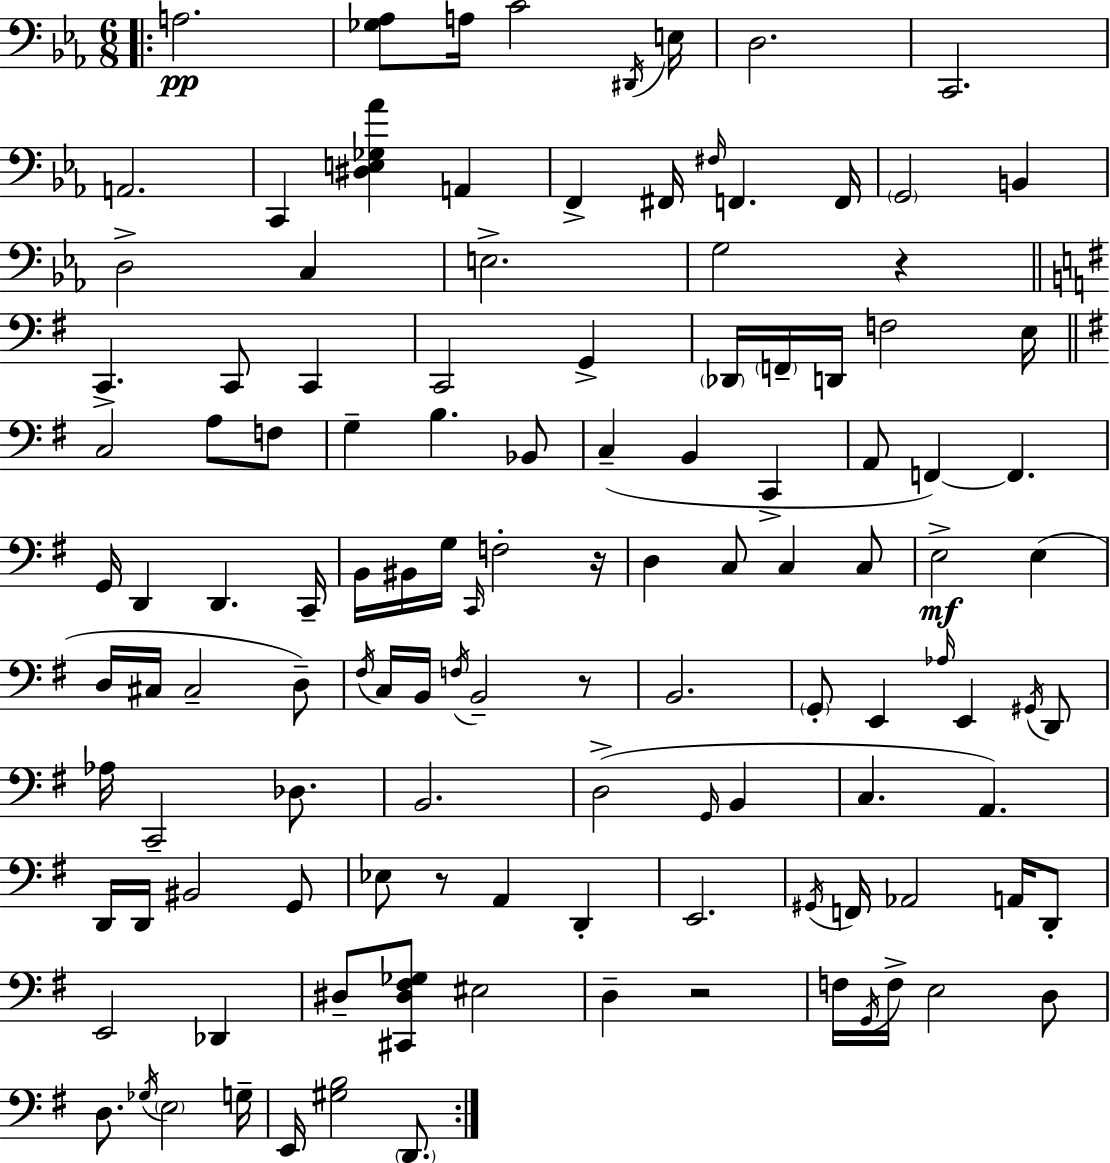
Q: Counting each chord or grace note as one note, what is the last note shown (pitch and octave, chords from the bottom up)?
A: D2